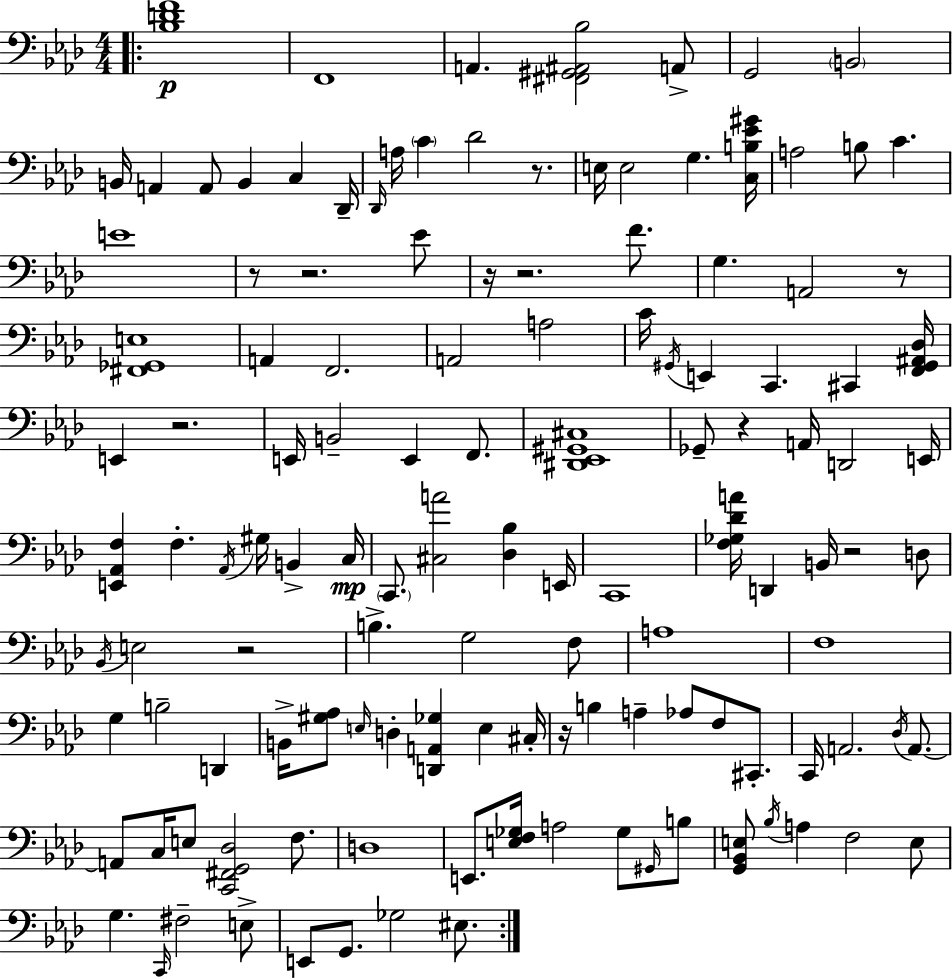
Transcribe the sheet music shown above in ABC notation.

X:1
T:
M:4/4
L:1/8
K:Ab clef=bass
|: !p![B,=DF]8 | F,,8 | =A,,3 [^F,,^G,,^A,,B,]4 !accent!=A,, | G,,4 =B,,4 |
=B,,/2 =A,,2 =A,, =B,,2 C,2 !tenuto!D,,/2 | {D,,/2} =A,/2 C2 D4 z3/2 | =E,/2 =E,4 G,3 [C,=B,_E^G]/2 | =A,4 =B, C3 |
=E8 | z z6 E | z/2 z6 F3/2 | G,3 =A,,4 z |
[^F,,_G,,=E,]8 | =A,,2 F,,6 | =A,,4 =A,4 | C/2 {/^G,,/2} =E,,2 C,,3 ^C,,2 [F,,^G,,^A,,D,]/2 |
=E,,2 z6 | =E,,/2 !tenuto!=B,,4 =E,,2 F,,3/2 | [^D,,E,,^G,,^C,]8 | !tenuto!_G,, z2 =A,,/2 =D,,4 =E,,/2 |
[=E,,A,,F,]2 .F,3 {/A,,/2} ^G,/2 !accent!=B,,2 !mp!C,/2 | C,,3/2 [^C,=A]4 [D,B,]2 =E,,/2 | C,,8 | [F,_G,D=A]/2 =D,,2 =B,,/2 z4 =D, |
{/B,,/2} =E,4 z4 | !accent!=B,3 G,4 F, | =A,8 | F,8 |
G,2 !tenuto!=B,4 =D,,2 | !accent!=B,,/2 [^G,A,] {=E,/2} .=D,2 [=D,,=A,,_G,]2 =E,2 .^C,/2 | z/2 =B,2 !tenuto!=A,2 _A, F, .^C,,3/2 | C,,/2 =A,,6 {/D,/2} =A,,3/2- |
=A,, C,/2 =E, [C,,^F,,G,,D,]4 =F,3/2 | =D,8 | =E,,3/2 [=E,F,_G,]/2 =A,4 _G, {^G,,/2} =B, | [G,,B,,=E,] {/B,/2} =A,2 F,4 =E, |
G,3 {C,,/2} !tenuto!^F,4 !accent!=E, | =E,, G,,3/2 _G,4 ^E,3/2 :|